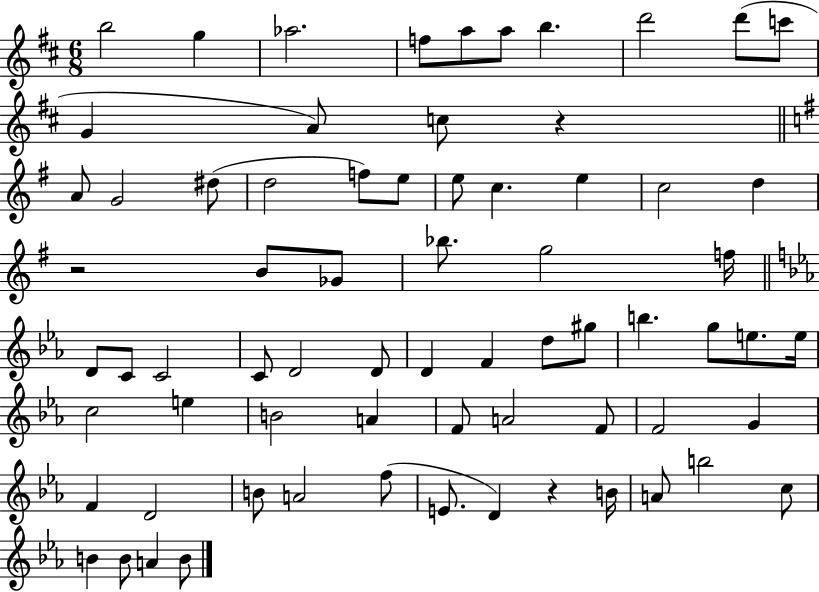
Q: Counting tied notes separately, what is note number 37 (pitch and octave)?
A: F4